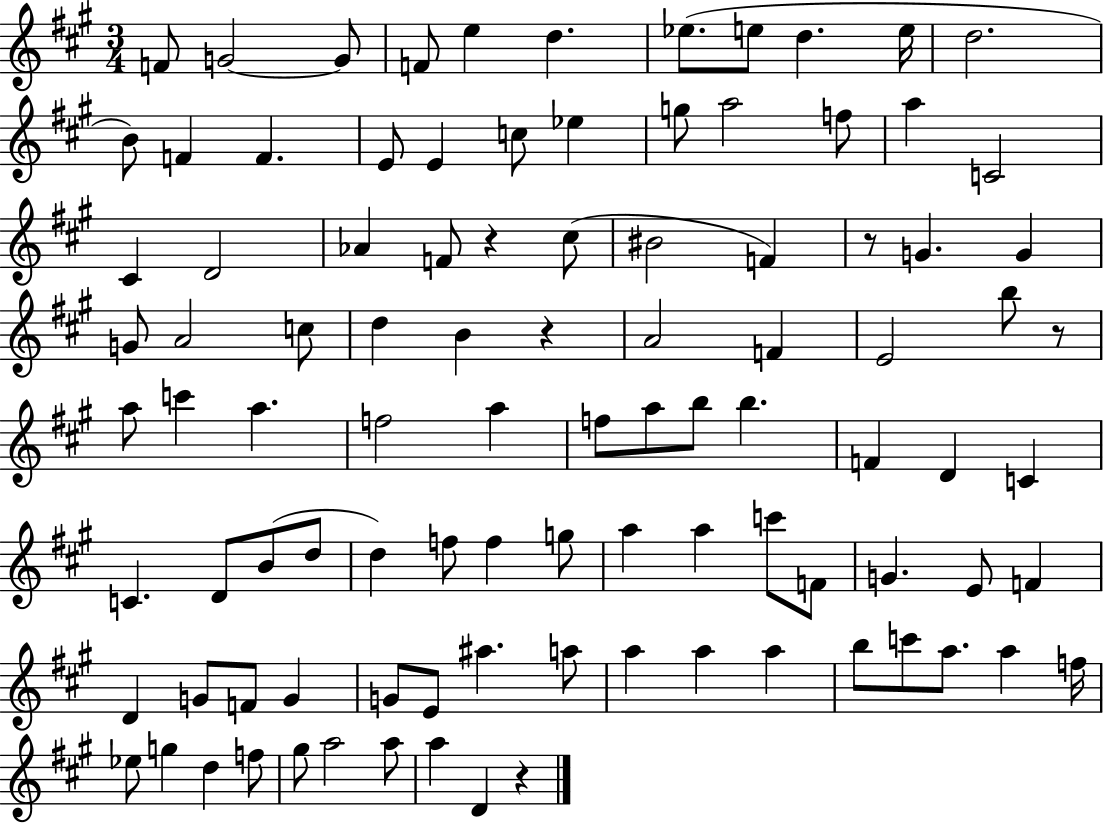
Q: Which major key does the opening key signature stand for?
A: A major